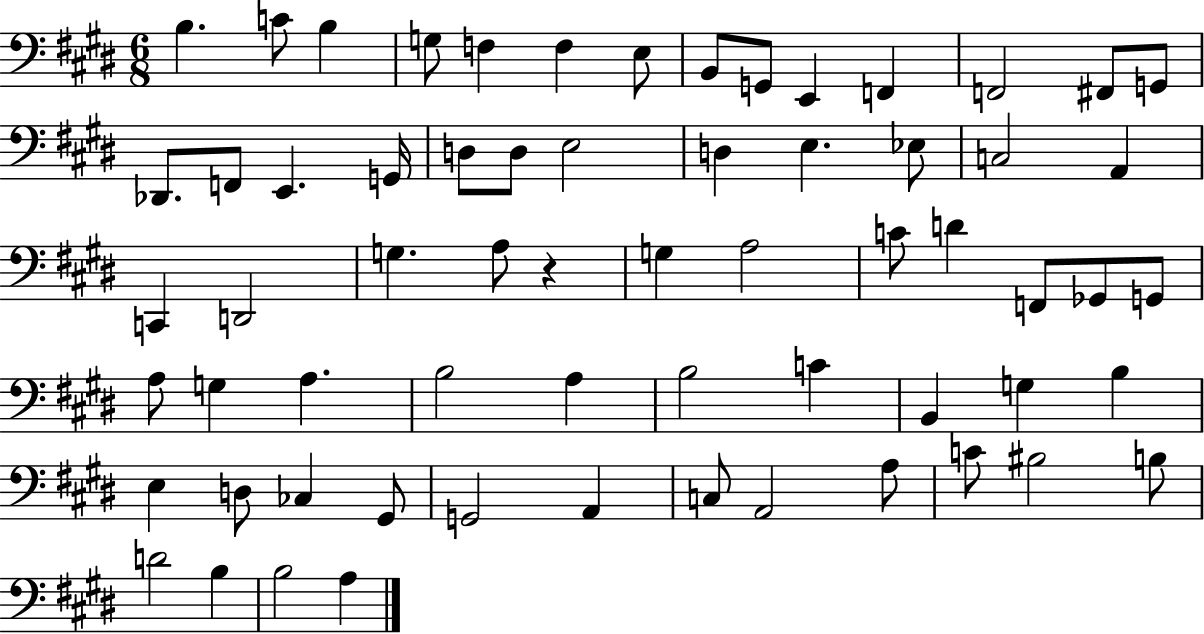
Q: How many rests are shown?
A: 1